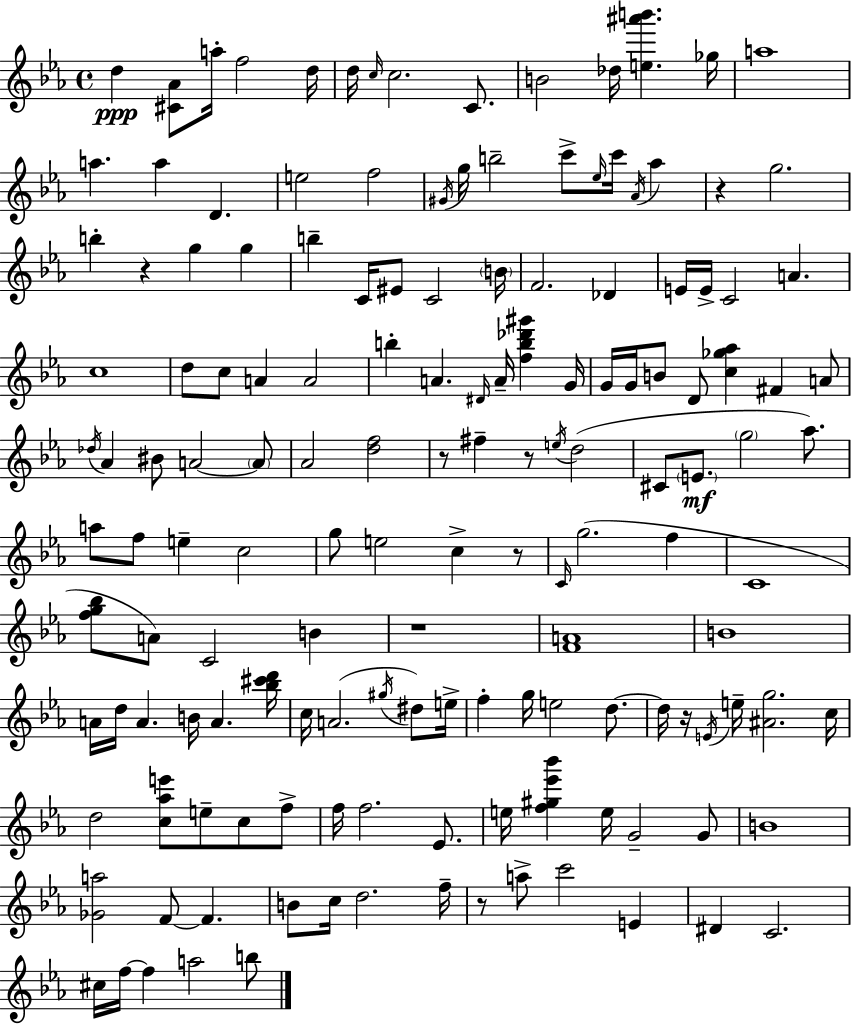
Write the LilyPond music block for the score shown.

{
  \clef treble
  \time 4/4
  \defaultTimeSignature
  \key ees \major
  d''4\ppp <cis' aes'>8 a''16-. f''2 d''16 | d''16 \grace { c''16 } c''2. c'8. | b'2 des''16 <e'' ais''' b'''>4. ges''16 | a''1 | \break a''4. a''4 d'4. | e''2 f''2 | \acciaccatura { gis'16 } g''16 b''2-- c'''8-> \grace { ees''16 } c'''16 \acciaccatura { aes'16 } aes''4 | r4 g''2. | \break b''4-. r4 g''4 g''4 | b''4-- c'16 eis'8 c'2 \parenthesize b'16 | f'2. des'4 | e'16 e'16-> c'2 a'4. | \break c''1 | d''8 c''8 a'4 a'2 | b''4-. a'4. \grace { dis'16 } a'16-- <f'' b'' des''' gis'''>4 g'16 | g'16 g'16 b'8 d'8 <c'' ges'' aes''>4 fis'4 a'8 | \break \acciaccatura { des''16 } aes'4 bis'8 a'2~ \parenthesize a'8 | aes'2 <d'' f''>2 | r8 fis''4-- r8 \acciaccatura { e''16 } d''2( | cis'8 \parenthesize e'8.\mf \parenthesize g''2 aes''8.) | \break a''8 f''8 e''4-- c''2 | g''8 e''2 c''4-> r8 | \grace { c'16 } g''2.( f''4 | c'1 | \break <f'' g'' bes''>8 a'8) c'2 b'4 | r1 | <f' a'>1 | b'1 | \break a'16 d''16 a'4. b'16 a'4. <bes'' cis''' d'''>16 | c''16 a'2.( \acciaccatura { gis''16 } dis''8) e''16-> | f''4-. g''16 e''2 d''8.~ | d''16 r16 \acciaccatura { e'16 } e''16-- <ais' g''>2. c''16 | \break d''2 <c'' aes'' e'''>8 e''8-- c''8 f''8-> | f''16 f''2. ees'8. | e''16 <f'' gis'' ees''' bes'''>4 e''16 g'2-- g'8 | b'1 | \break <ges' a''>2 f'8~ f'4. | b'8 c''16 d''2. f''16-- | r8 a''8-> c'''2 e'4 | dis'4 c'2. | \break cis''16 f''16~ f''4 a''2 b''8 | \bar "|."
}